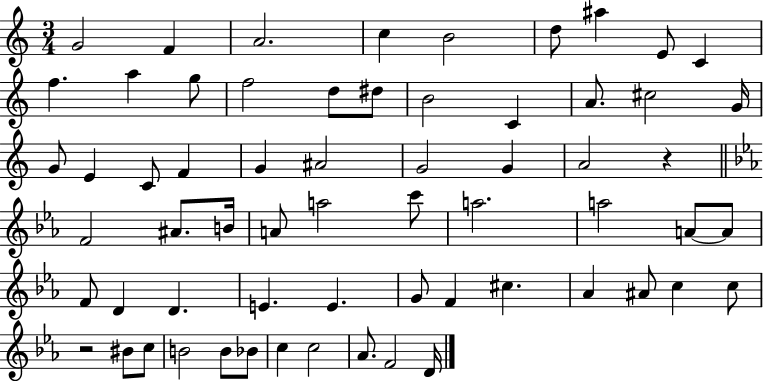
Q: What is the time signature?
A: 3/4